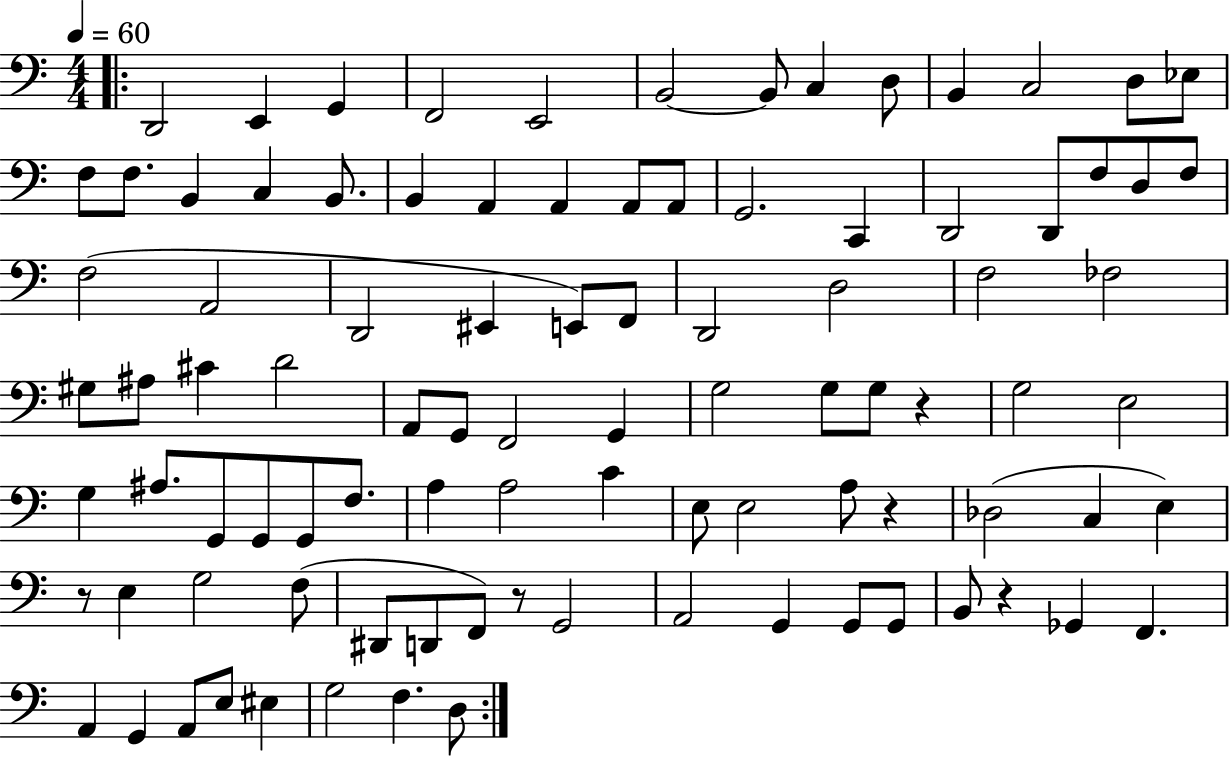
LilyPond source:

{
  \clef bass
  \numericTimeSignature
  \time 4/4
  \key c \major
  \tempo 4 = 60
  \repeat volta 2 { \bar ".|:" d,2 e,4 g,4 | f,2 e,2 | b,2~ b,8 c4 d8 | b,4 c2 d8 ees8 | \break f8 f8. b,4 c4 b,8. | b,4 a,4 a,4 a,8 a,8 | g,2. c,4 | d,2 d,8 f8 d8 f8 | \break f2( a,2 | d,2 eis,4 e,8) f,8 | d,2 d2 | f2 fes2 | \break gis8 ais8 cis'4 d'2 | a,8 g,8 f,2 g,4 | g2 g8 g8 r4 | g2 e2 | \break g4 ais8. g,8 g,8 g,8 f8. | a4 a2 c'4 | e8 e2 a8 r4 | des2( c4 e4) | \break r8 e4 g2 f8( | dis,8 d,8 f,8) r8 g,2 | a,2 g,4 g,8 g,8 | b,8 r4 ges,4 f,4. | \break a,4 g,4 a,8 e8 eis4 | g2 f4. d8 | }
}